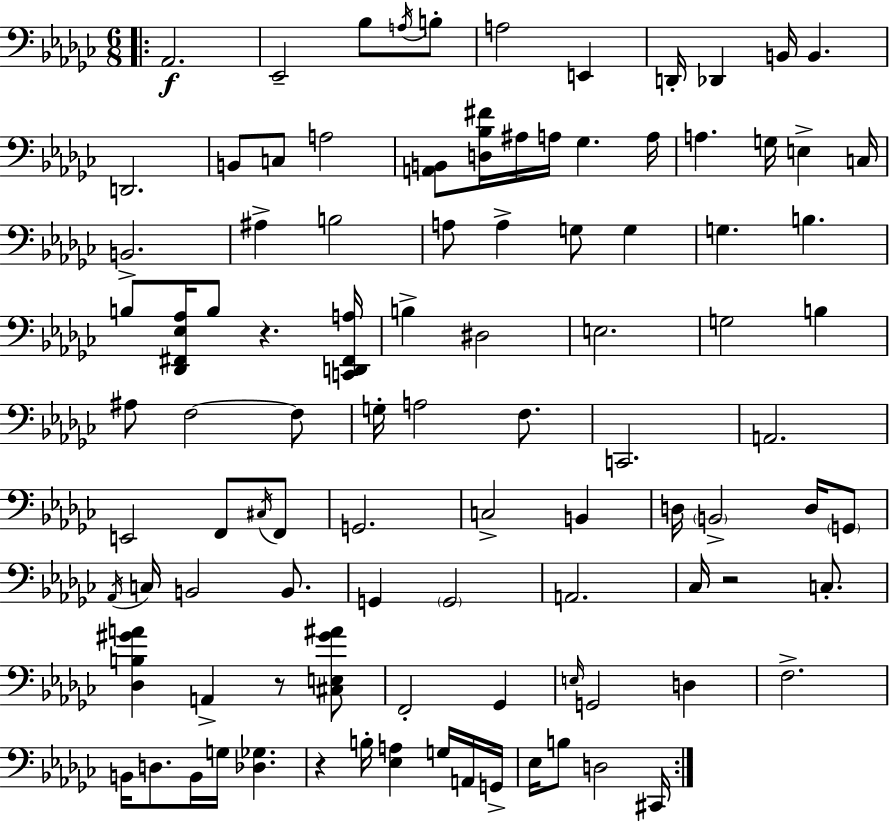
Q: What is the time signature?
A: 6/8